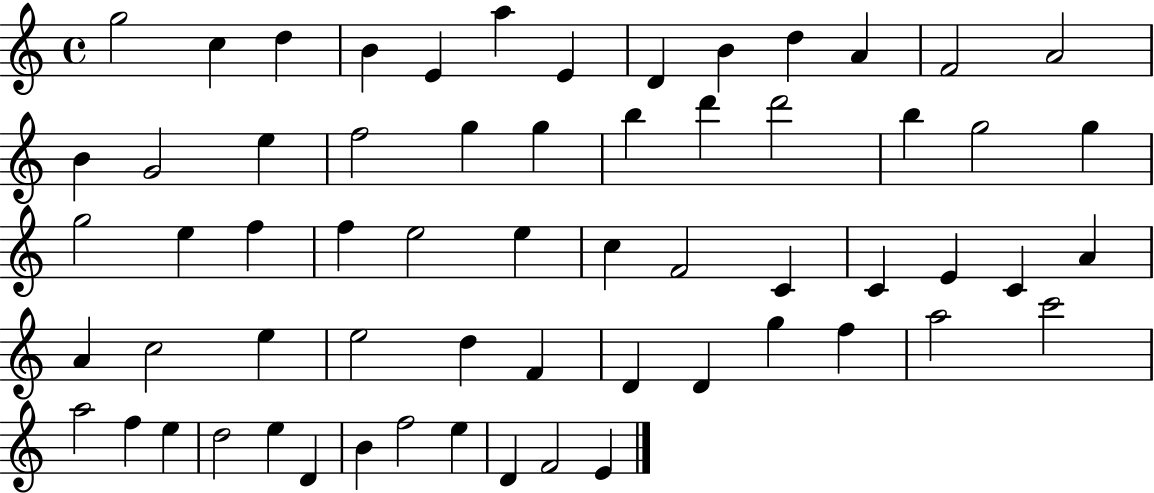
X:1
T:
M:C
L:1/8
K:C
g4 c2 d2 | B2 E2 a2 E2 | D2 B2 d2 A2 | F4 A4 |
B2 G4 e2 | f4 g2 g2 | b2 d'2 d'4 | b2 g4 g2 |
g4 e2 f2 | f2 e4 e2 | c2 F4 C2 | C2 E2 C2 A2 |
A2 c4 e2 | e4 d2 F2 | D2 D2 g2 f2 | a4 c'4 |
a4 f2 e2 | d4 e2 D2 | B2 f4 e2 | D2 F4 E2 |]